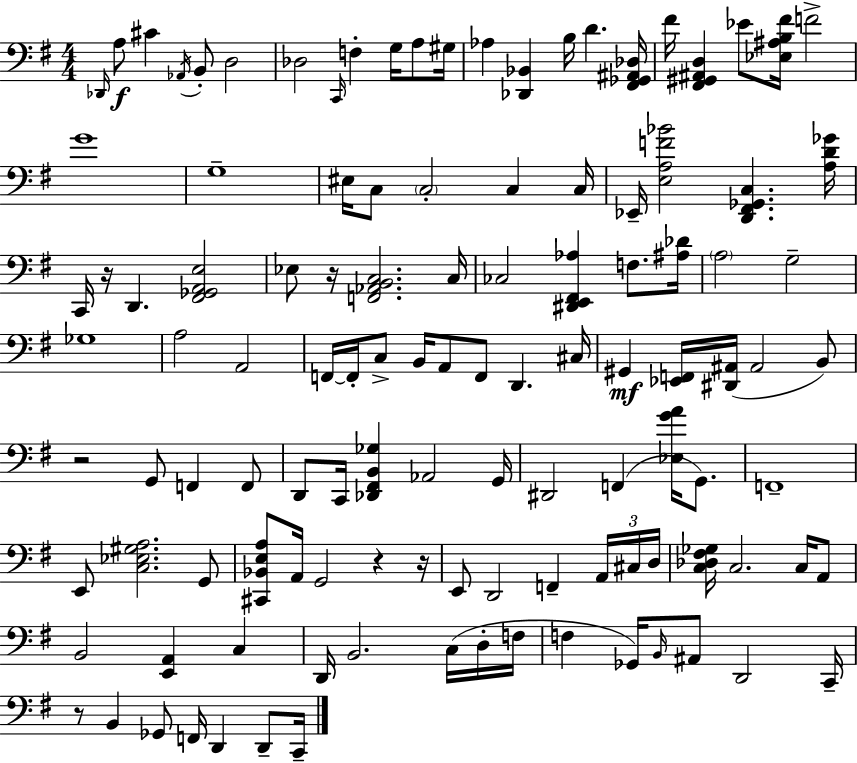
{
  \clef bass
  \numericTimeSignature
  \time 4/4
  \key g \major
  \grace { des,16 }\f a8 cis'4 \acciaccatura { aes,16 } b,8-. d2 | des2 \grace { c,16 } f4-. g16 a8 gis16 | aes4 <des, bes,>4 b16 d'4. <fis, ges, ais, des>16 | fis'16 <fis, gis, ais, d>4 ees'8 <ees ais b fis'>16 f'2-> | \break g'1 | g1-- | eis16 c8 \parenthesize c2-. c4 c16 | ees,16-- <e a f' bes'>2 <d, fis, ges, c>4. <a d' ges'>16 | \break c,16 r16 d,4. <fis, ges, a, e>2 | ees8 r16 <f, aes, b, c>2. c16 | ces2 <dis, e, fis, aes>4 f8. <ais des'>16 | \parenthesize a2 g2-- | \break ges1 | a2 a,2 | f,16~ f,16-. c8-> b,16 a,8 f,8 d,4. cis16 | gis,4\mf <ees, f,>16 <dis, ais,>16( ais,2 b,8) | \break r2 g,8 f,4 f,8 | d,8 c,16 <des, fis, b, ges>4 aes,2 g,16 | dis,2 f,4( <ees g' a'>16 g,8.) | f,1-- | \break e,8 <c ees gis a>2. g,8 | <cis, bes, e a>8 a,16 g,2 r4 r16 | e,8 d,2 f,4-- \tuplet 3/2 { a,16 cis16 d16 } | <c des fis ges>16 c2. c16 a,8 | \break b,2 <e, a,>4 c4 | d,16 b,2. c16( d16-. f16 | f4 ges,16) \grace { b,16 } ais,8 d,2 c,16-- | r8 b,4 ges,8 f,16 d,4 d,8-- c,16-- | \break \bar "|."
}